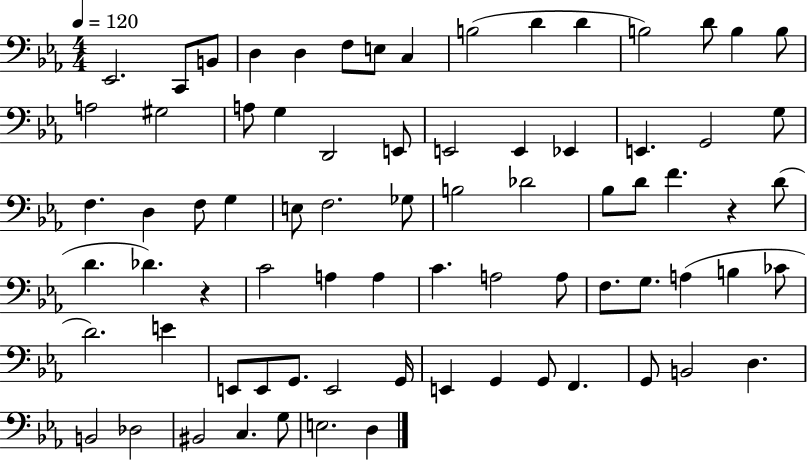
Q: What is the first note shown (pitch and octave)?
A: Eb2